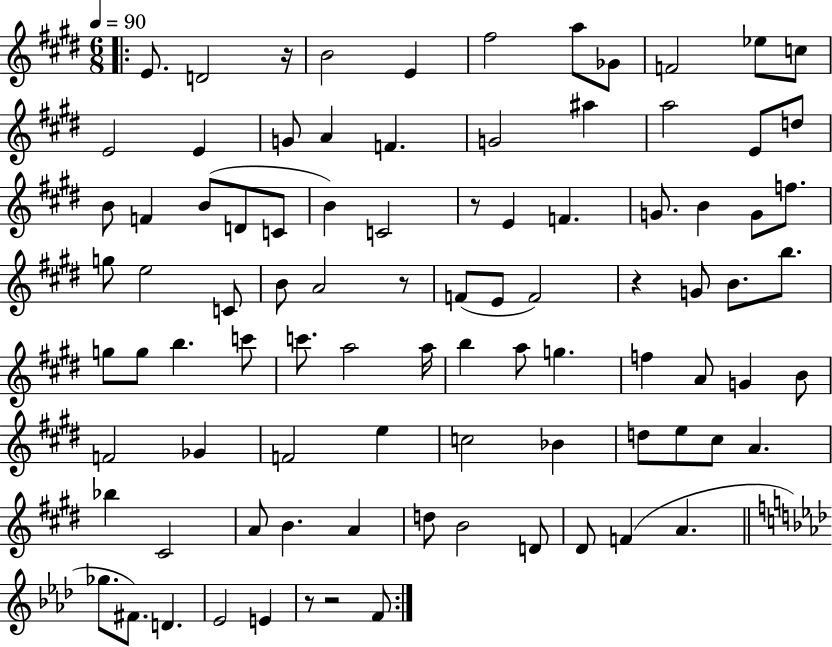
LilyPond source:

{
  \clef treble
  \numericTimeSignature
  \time 6/8
  \key e \major
  \tempo 4 = 90
  \repeat volta 2 { \bar ".|:" e'8. d'2 r16 | b'2 e'4 | fis''2 a''8 ges'8 | f'2 ees''8 c''8 | \break e'2 e'4 | g'8 a'4 f'4. | g'2 ais''4 | a''2 e'8 d''8 | \break b'8 f'4 b'8( d'8 c'8 | b'4) c'2 | r8 e'4 f'4. | g'8. b'4 g'8 f''8. | \break g''8 e''2 c'8 | b'8 a'2 r8 | f'8( e'8 f'2) | r4 g'8 b'8. b''8. | \break g''8 g''8 b''4. c'''8 | c'''8. a''2 a''16 | b''4 a''8 g''4. | f''4 a'8 g'4 b'8 | \break f'2 ges'4 | f'2 e''4 | c''2 bes'4 | d''8 e''8 cis''8 a'4. | \break bes''4 cis'2 | a'8 b'4. a'4 | d''8 b'2 d'8 | dis'8 f'4( a'4. | \break \bar "||" \break \key f \minor ges''8. fis'8.) d'4. | ees'2 e'4 | r8 r2 f'8 | }
}